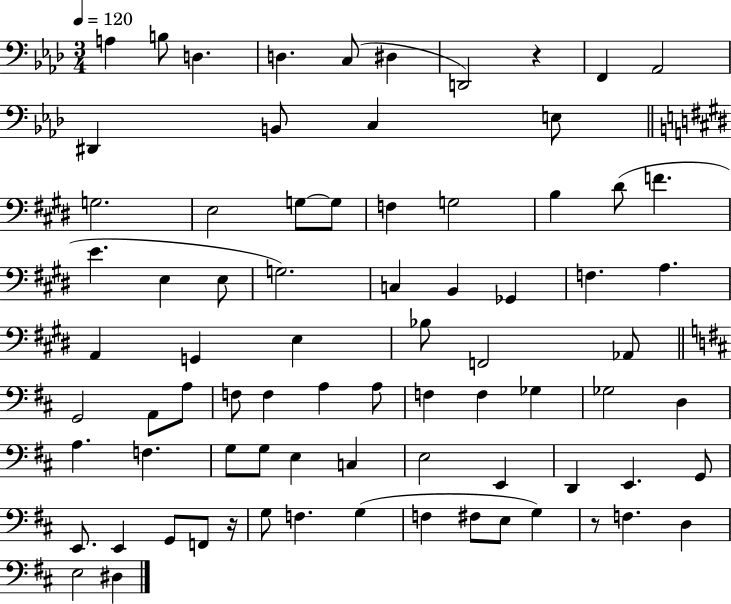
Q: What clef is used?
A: bass